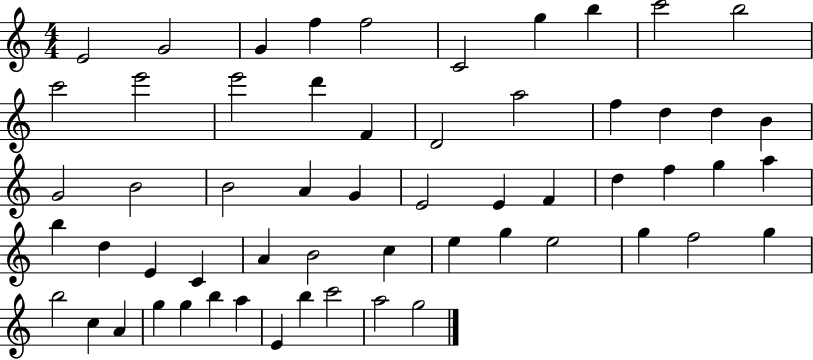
E4/h G4/h G4/q F5/q F5/h C4/h G5/q B5/q C6/h B5/h C6/h E6/h E6/h D6/q F4/q D4/h A5/h F5/q D5/q D5/q B4/q G4/h B4/h B4/h A4/q G4/q E4/h E4/q F4/q D5/q F5/q G5/q A5/q B5/q D5/q E4/q C4/q A4/q B4/h C5/q E5/q G5/q E5/h G5/q F5/h G5/q B5/h C5/q A4/q G5/q G5/q B5/q A5/q E4/q B5/q C6/h A5/h G5/h